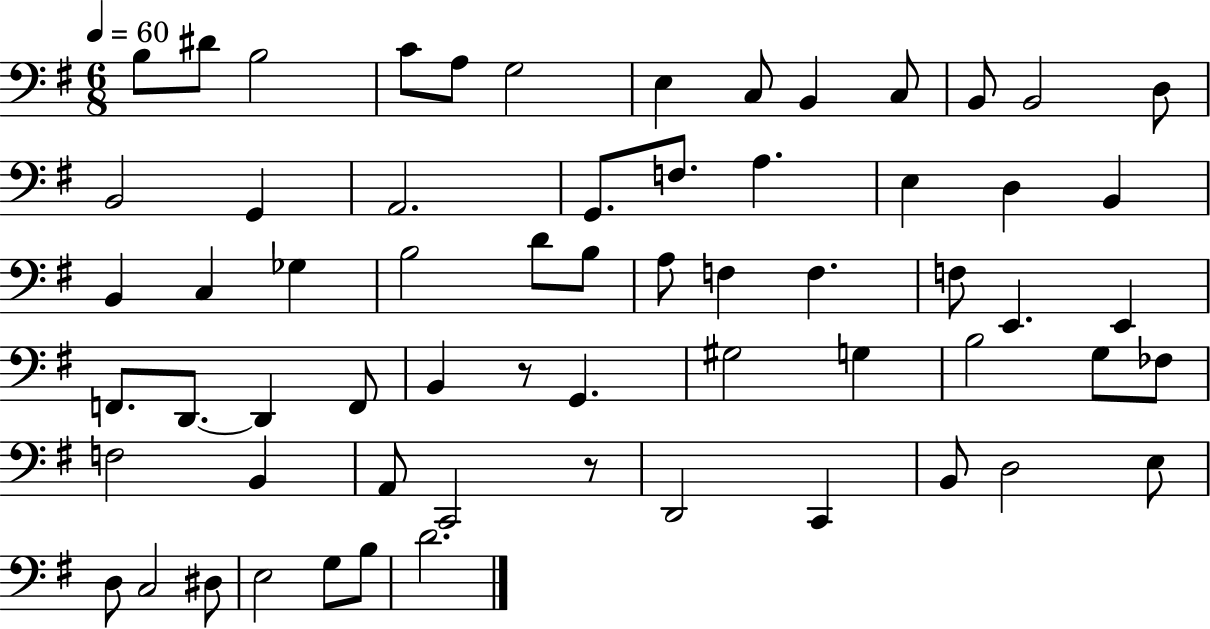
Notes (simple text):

B3/e D#4/e B3/h C4/e A3/e G3/h E3/q C3/e B2/q C3/e B2/e B2/h D3/e B2/h G2/q A2/h. G2/e. F3/e. A3/q. E3/q D3/q B2/q B2/q C3/q Gb3/q B3/h D4/e B3/e A3/e F3/q F3/q. F3/e E2/q. E2/q F2/e. D2/e. D2/q F2/e B2/q R/e G2/q. G#3/h G3/q B3/h G3/e Fb3/e F3/h B2/q A2/e C2/h R/e D2/h C2/q B2/e D3/h E3/e D3/e C3/h D#3/e E3/h G3/e B3/e D4/h.